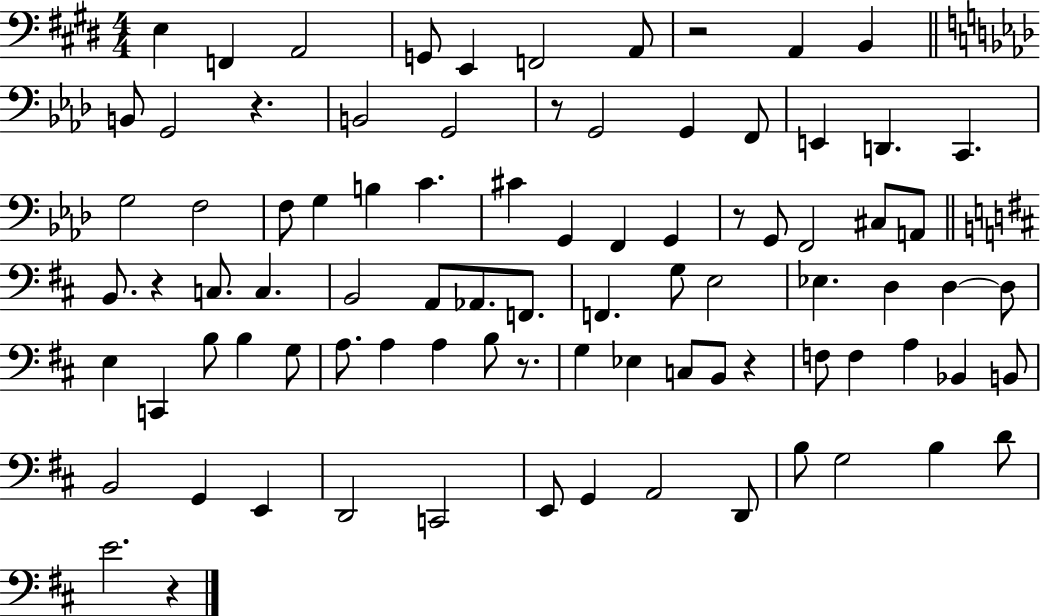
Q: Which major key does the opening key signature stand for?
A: E major